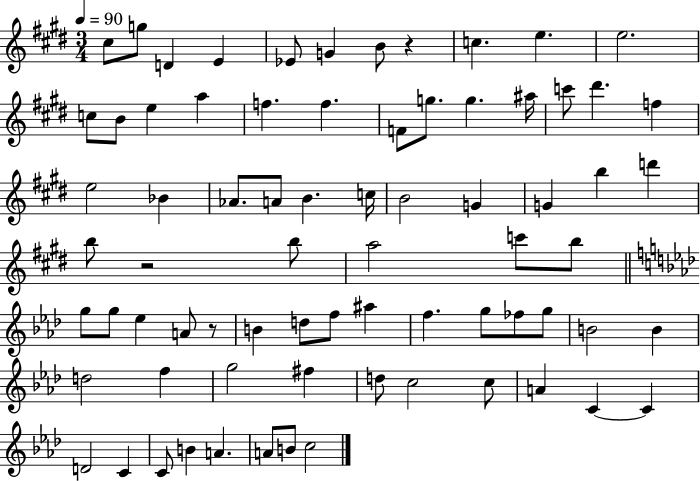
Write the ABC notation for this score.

X:1
T:
M:3/4
L:1/8
Q:1/4=90
K:E
c =g =D2 E2 | _E =G2 B z2 | =c3 e3 | e6 |
=c B e2 a2 | =f3 =f3 | =F =g3/2 =g3 ^a/2 | =c' d'3 =f2 |
e4 _B2 | _A3/2 =A B3 =c/2 | B4 =G2 | =G2 b2 =d'2 |
b z4 b | a4 =c' b ||
K:Fm
g g e2 =A z | =B2 =d f ^a2 | f3 g _f g | =B4 =B2 |
=d4 f2 | g4 ^f2 | =d c4 c | =A2 C2- C2 |
=D4 C2 | C =B2 =A3 | =A =B c4 |]